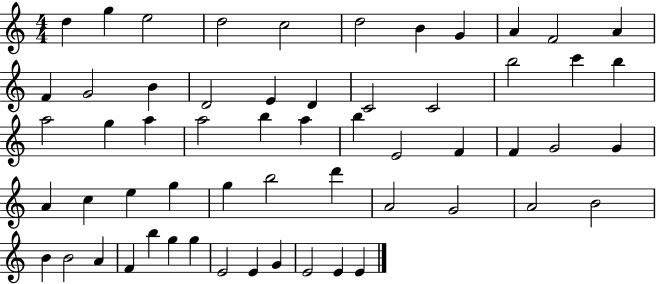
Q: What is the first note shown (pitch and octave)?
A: D5